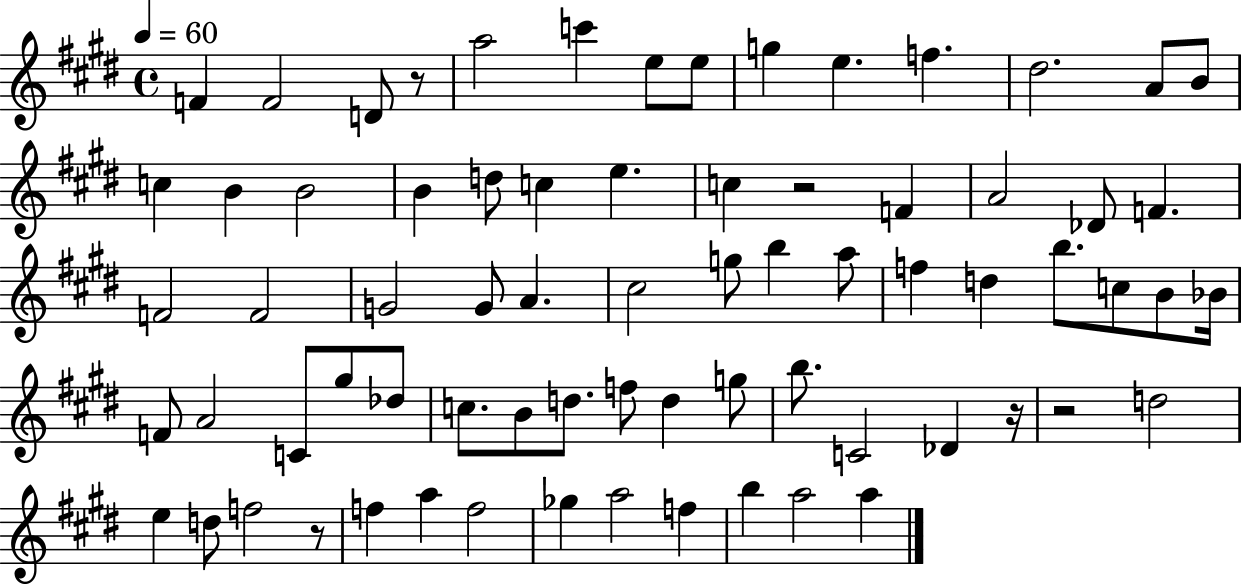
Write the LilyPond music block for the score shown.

{
  \clef treble
  \time 4/4
  \defaultTimeSignature
  \key e \major
  \tempo 4 = 60
  f'4 f'2 d'8 r8 | a''2 c'''4 e''8 e''8 | g''4 e''4. f''4. | dis''2. a'8 b'8 | \break c''4 b'4 b'2 | b'4 d''8 c''4 e''4. | c''4 r2 f'4 | a'2 des'8 f'4. | \break f'2 f'2 | g'2 g'8 a'4. | cis''2 g''8 b''4 a''8 | f''4 d''4 b''8. c''8 b'8 bes'16 | \break f'8 a'2 c'8 gis''8 des''8 | c''8. b'8 d''8. f''8 d''4 g''8 | b''8. c'2 des'4 r16 | r2 d''2 | \break e''4 d''8 f''2 r8 | f''4 a''4 f''2 | ges''4 a''2 f''4 | b''4 a''2 a''4 | \break \bar "|."
}